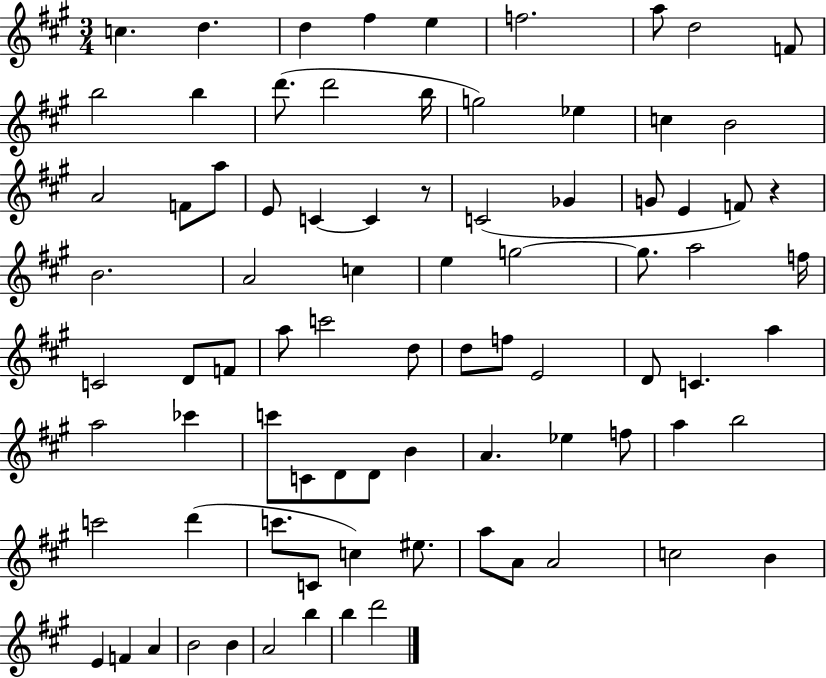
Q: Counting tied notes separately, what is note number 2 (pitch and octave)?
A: D5